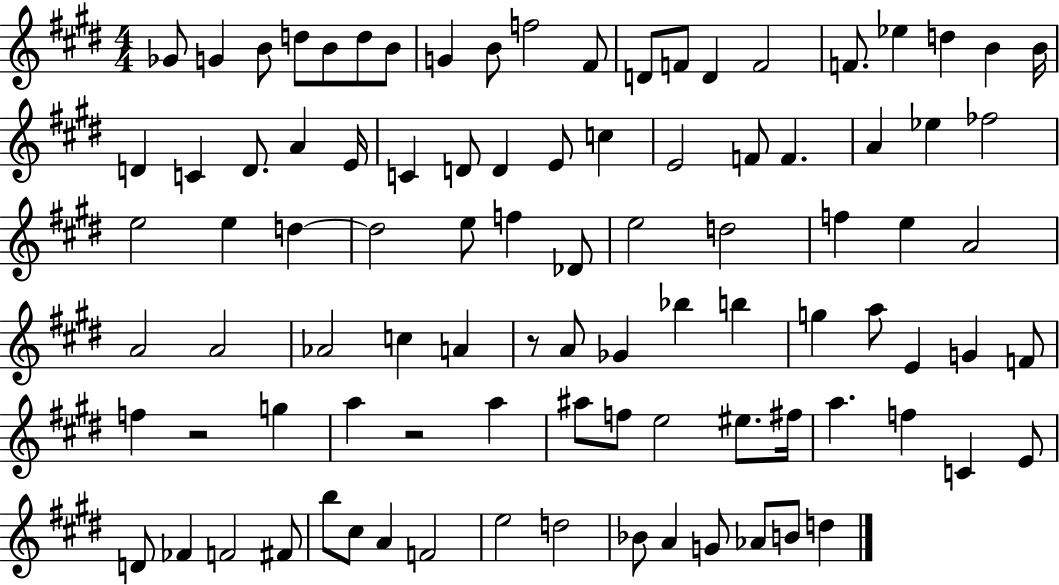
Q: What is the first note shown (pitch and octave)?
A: Gb4